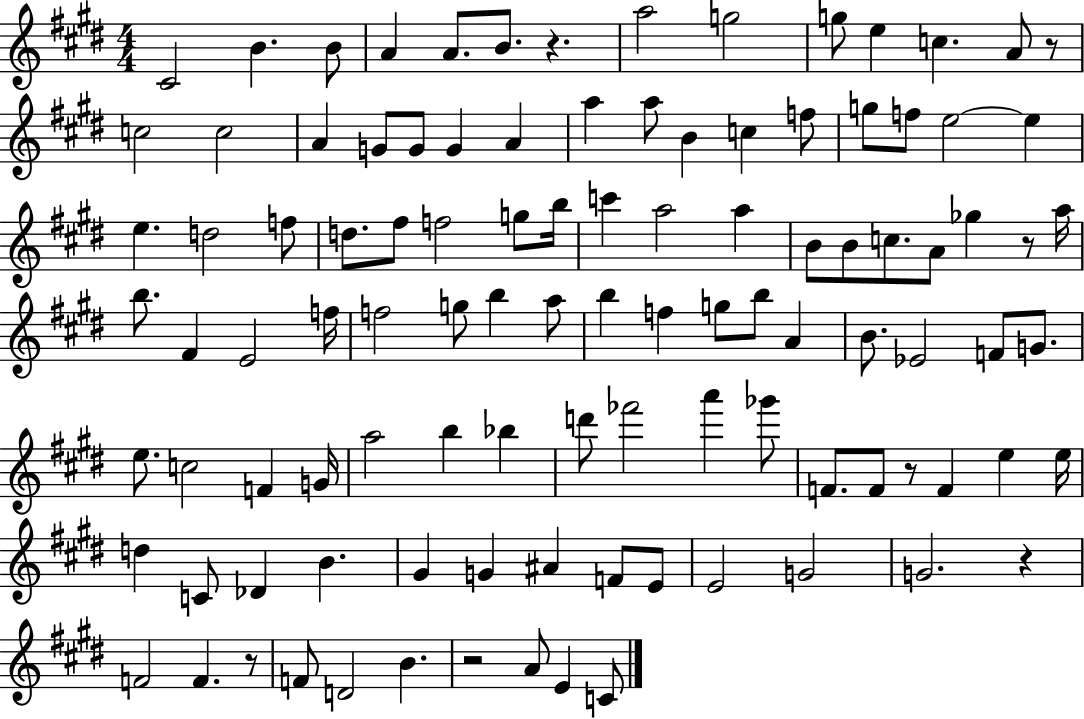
C#4/h B4/q. B4/e A4/q A4/e. B4/e. R/q. A5/h G5/h G5/e E5/q C5/q. A4/e R/e C5/h C5/h A4/q G4/e G4/e G4/q A4/q A5/q A5/e B4/q C5/q F5/e G5/e F5/e E5/h E5/q E5/q. D5/h F5/e D5/e. F#5/e F5/h G5/e B5/s C6/q A5/h A5/q B4/e B4/e C5/e. A4/e Gb5/q R/e A5/s B5/e. F#4/q E4/h F5/s F5/h G5/e B5/q A5/e B5/q F5/q G5/e B5/e A4/q B4/e. Eb4/h F4/e G4/e. E5/e. C5/h F4/q G4/s A5/h B5/q Bb5/q D6/e Fb6/h A6/q Gb6/e F4/e. F4/e R/e F4/q E5/q E5/s D5/q C4/e Db4/q B4/q. G#4/q G4/q A#4/q F4/e E4/e E4/h G4/h G4/h. R/q F4/h F4/q. R/e F4/e D4/h B4/q. R/h A4/e E4/q C4/e